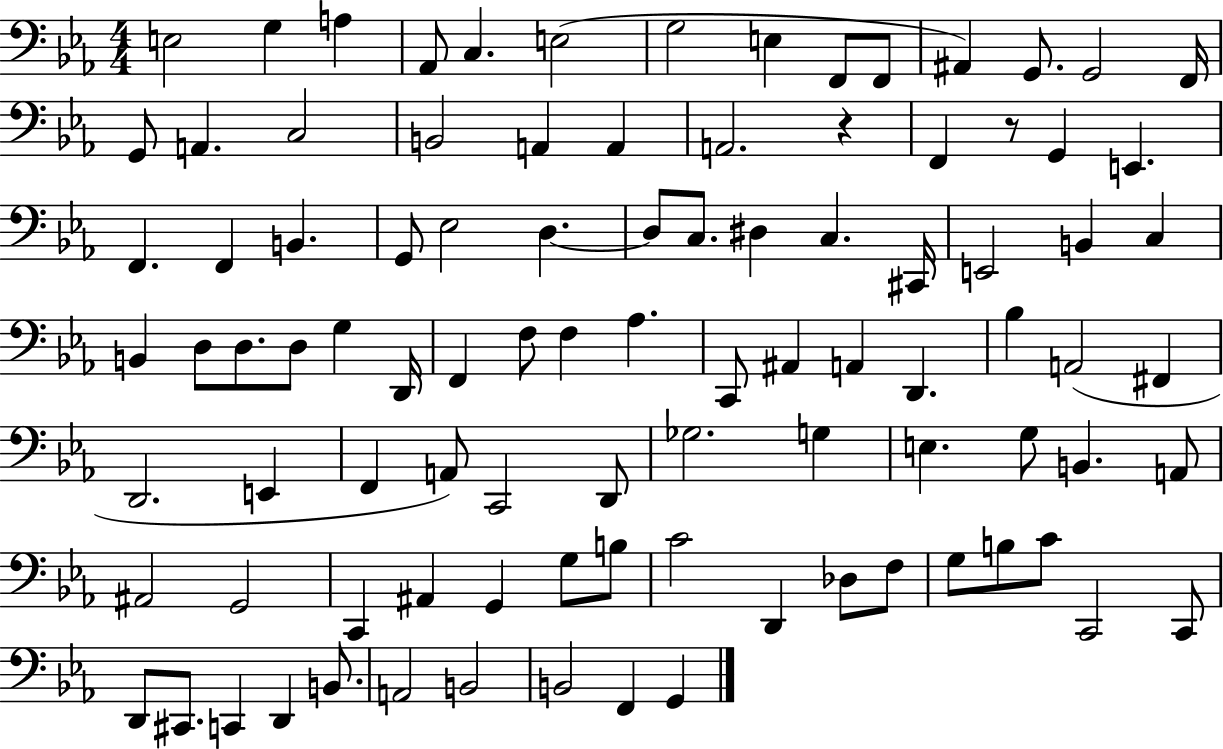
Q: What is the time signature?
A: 4/4